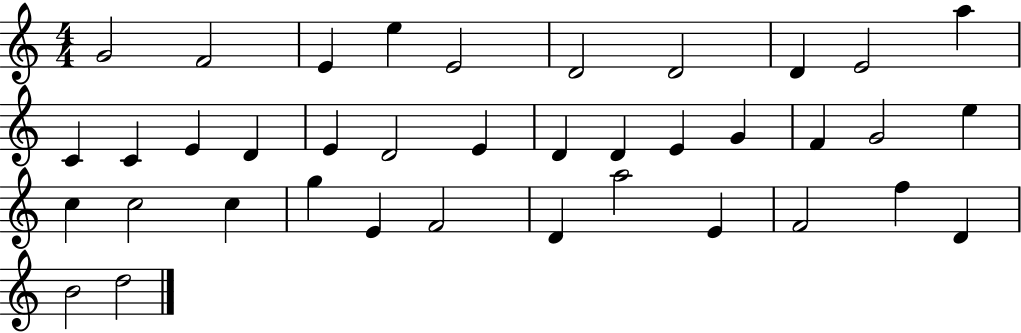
X:1
T:
M:4/4
L:1/8
K:C
G4 F4 | E2 e2 E4 | D4 D4 | D2 E4 a2 |
C2 C2 E2 D2 | E2 D4 E2 | D2 D2 E2 G2 | F2 G4 e2 |
c2 c4 c2 | g2 E2 F4 | D2 a4 E2 | F4 f2 D2 |
B4 d4 |]